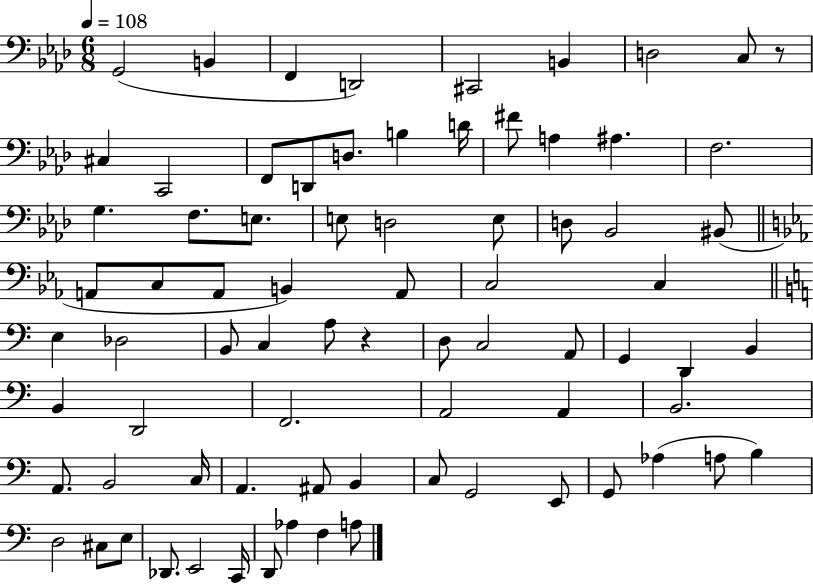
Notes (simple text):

G2/h B2/q F2/q D2/h C#2/h B2/q D3/h C3/e R/e C#3/q C2/h F2/e D2/e D3/e. B3/q D4/s F#4/e A3/q A#3/q. F3/h. G3/q. F3/e. E3/e. E3/e D3/h E3/e D3/e Bb2/h B#2/e A2/e C3/e A2/e B2/q A2/e C3/h C3/q E3/q Db3/h B2/e C3/q A3/e R/q D3/e C3/h A2/e G2/q D2/q B2/q B2/q D2/h F2/h. A2/h A2/q B2/h. A2/e. B2/h C3/s A2/q. A#2/e B2/q C3/e G2/h E2/e G2/e Ab3/q A3/e B3/q D3/h C#3/e E3/e Db2/e. E2/h C2/s D2/e Ab3/q F3/q A3/e